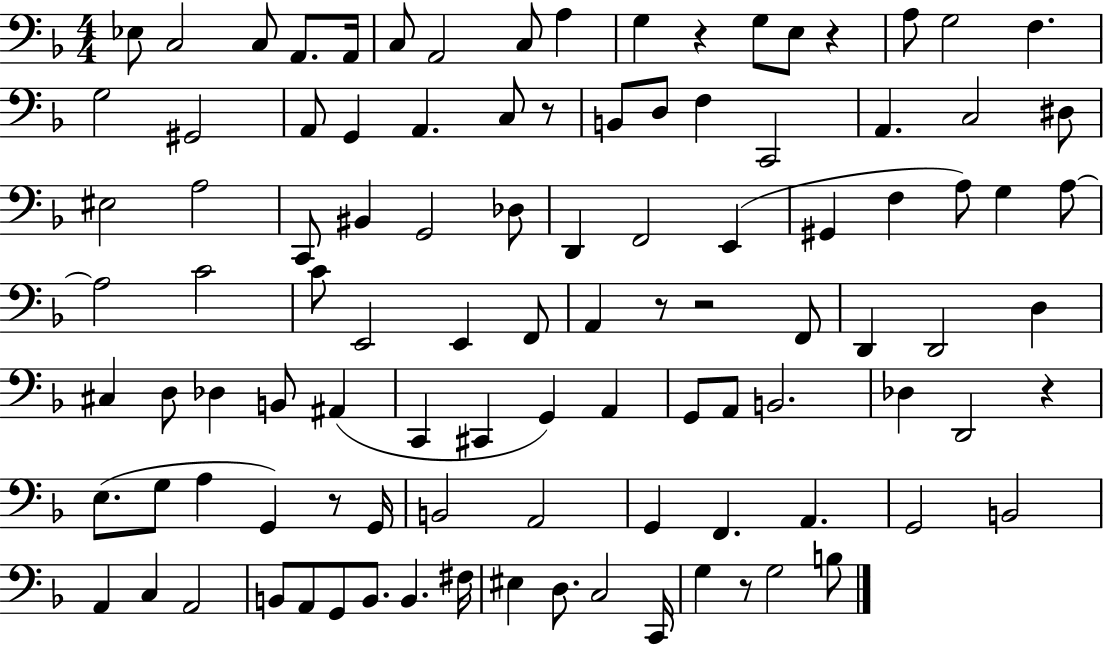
{
  \clef bass
  \numericTimeSignature
  \time 4/4
  \key f \major
  ees8 c2 c8 a,8. a,16 | c8 a,2 c8 a4 | g4 r4 g8 e8 r4 | a8 g2 f4. | \break g2 gis,2 | a,8 g,4 a,4. c8 r8 | b,8 d8 f4 c,2 | a,4. c2 dis8 | \break eis2 a2 | c,8 bis,4 g,2 des8 | d,4 f,2 e,4( | gis,4 f4 a8) g4 a8~ | \break a2 c'2 | c'8 e,2 e,4 f,8 | a,4 r8 r2 f,8 | d,4 d,2 d4 | \break cis4 d8 des4 b,8 ais,4( | c,4 cis,4 g,4) a,4 | g,8 a,8 b,2. | des4 d,2 r4 | \break e8.( g8 a4 g,4) r8 g,16 | b,2 a,2 | g,4 f,4. a,4. | g,2 b,2 | \break a,4 c4 a,2 | b,8 a,8 g,8 b,8. b,4. fis16 | eis4 d8. c2 c,16 | g4 r8 g2 b8 | \break \bar "|."
}